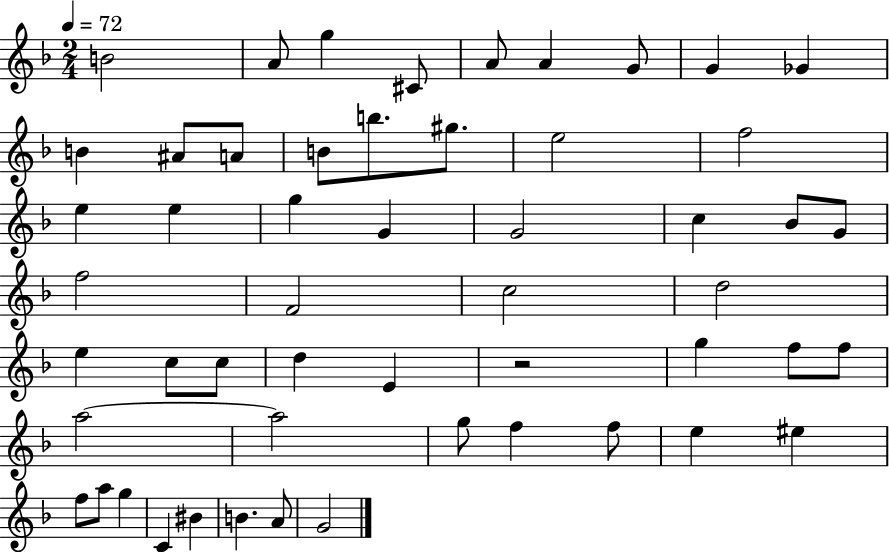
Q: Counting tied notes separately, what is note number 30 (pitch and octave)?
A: E5